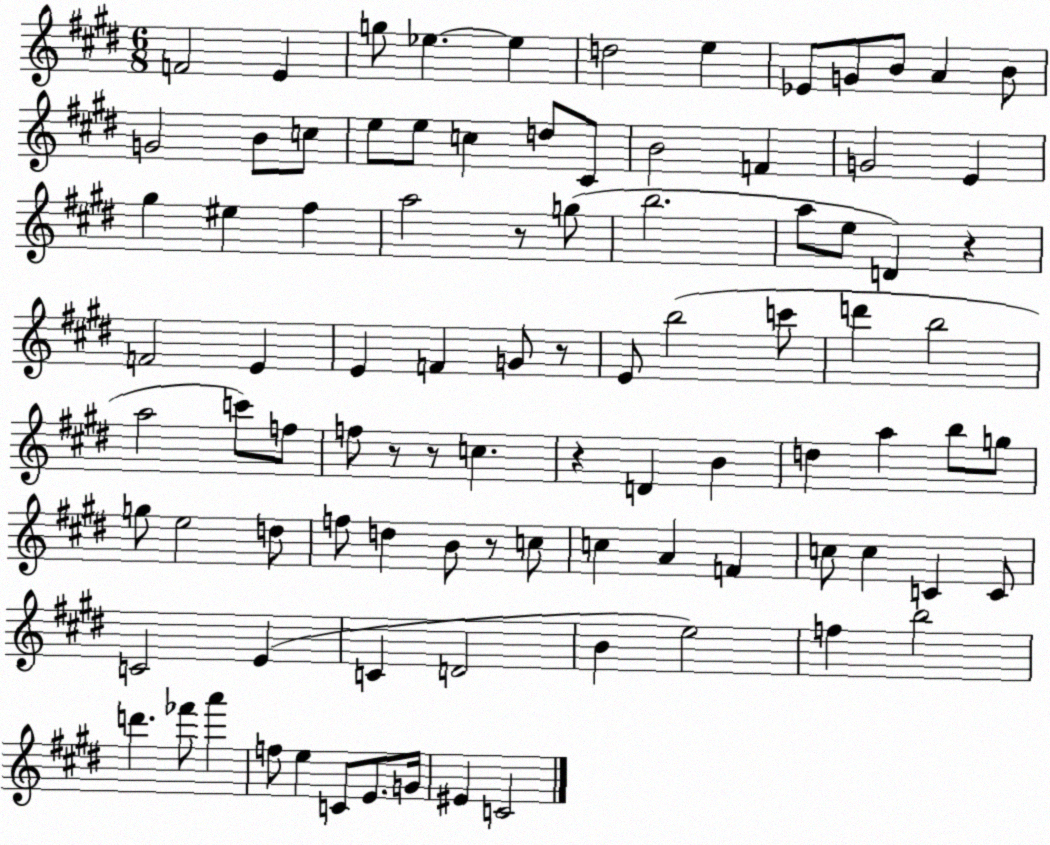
X:1
T:
M:6/8
L:1/8
K:E
=F4 E2 | =g _e3- _e2 | =d4 e2 | _E =G B A2 B |
=G4 B =c | e e =c2 =d ^C | B4 =F2 | =G4 E2 |
g2 ^e2 f2 | a4 z (=g | b6 | a e =D2) z2 |
=F4 E2 | E2 =F2 =G z | E (b4 =c' | =d'2 b4 |
a4 =c') =f | =f z z =c3 | z2 =D2 B2 | =d2 a2 b =g |
=g e4 =d | =f =d2 B z =c | =c2 A2 =F2 | =c =c2 =C2 =C |
=C4 (E2 | =C2 =D4 | B2 e4) | =f2 b4 |
=d'3 _f' a'2 | =f e2 =C E3/2 =G/2 | ^E2 =C4 |]